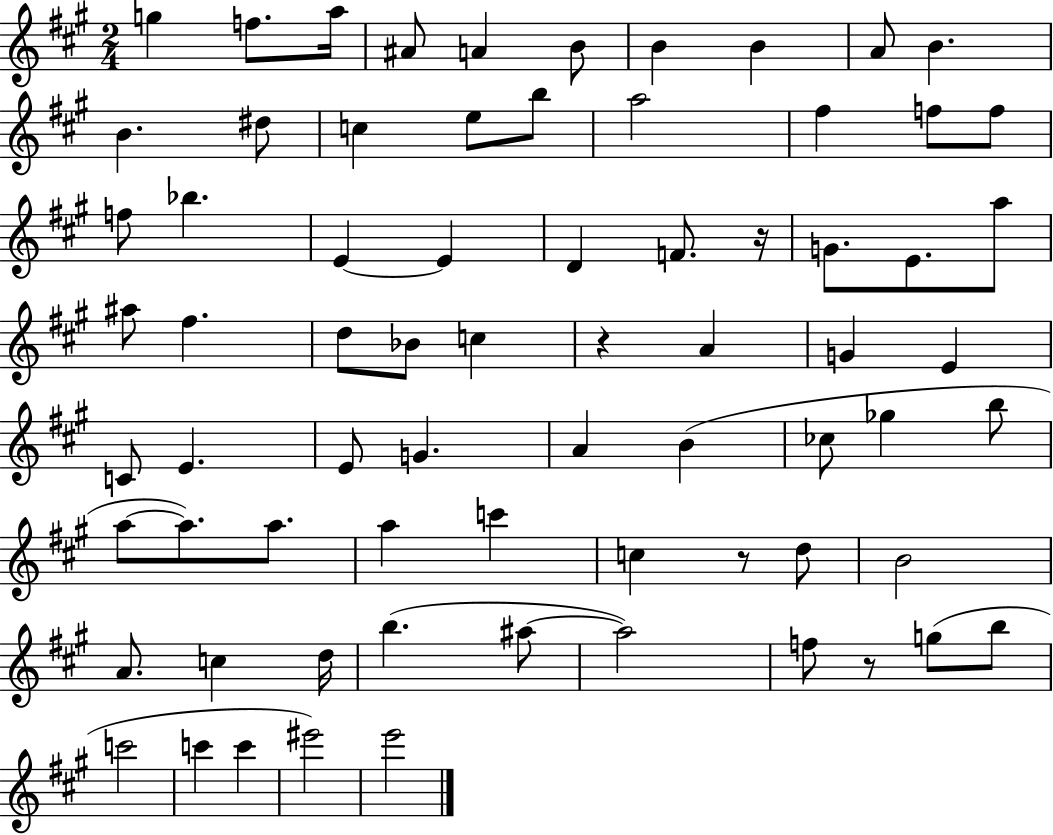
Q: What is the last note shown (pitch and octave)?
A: E6